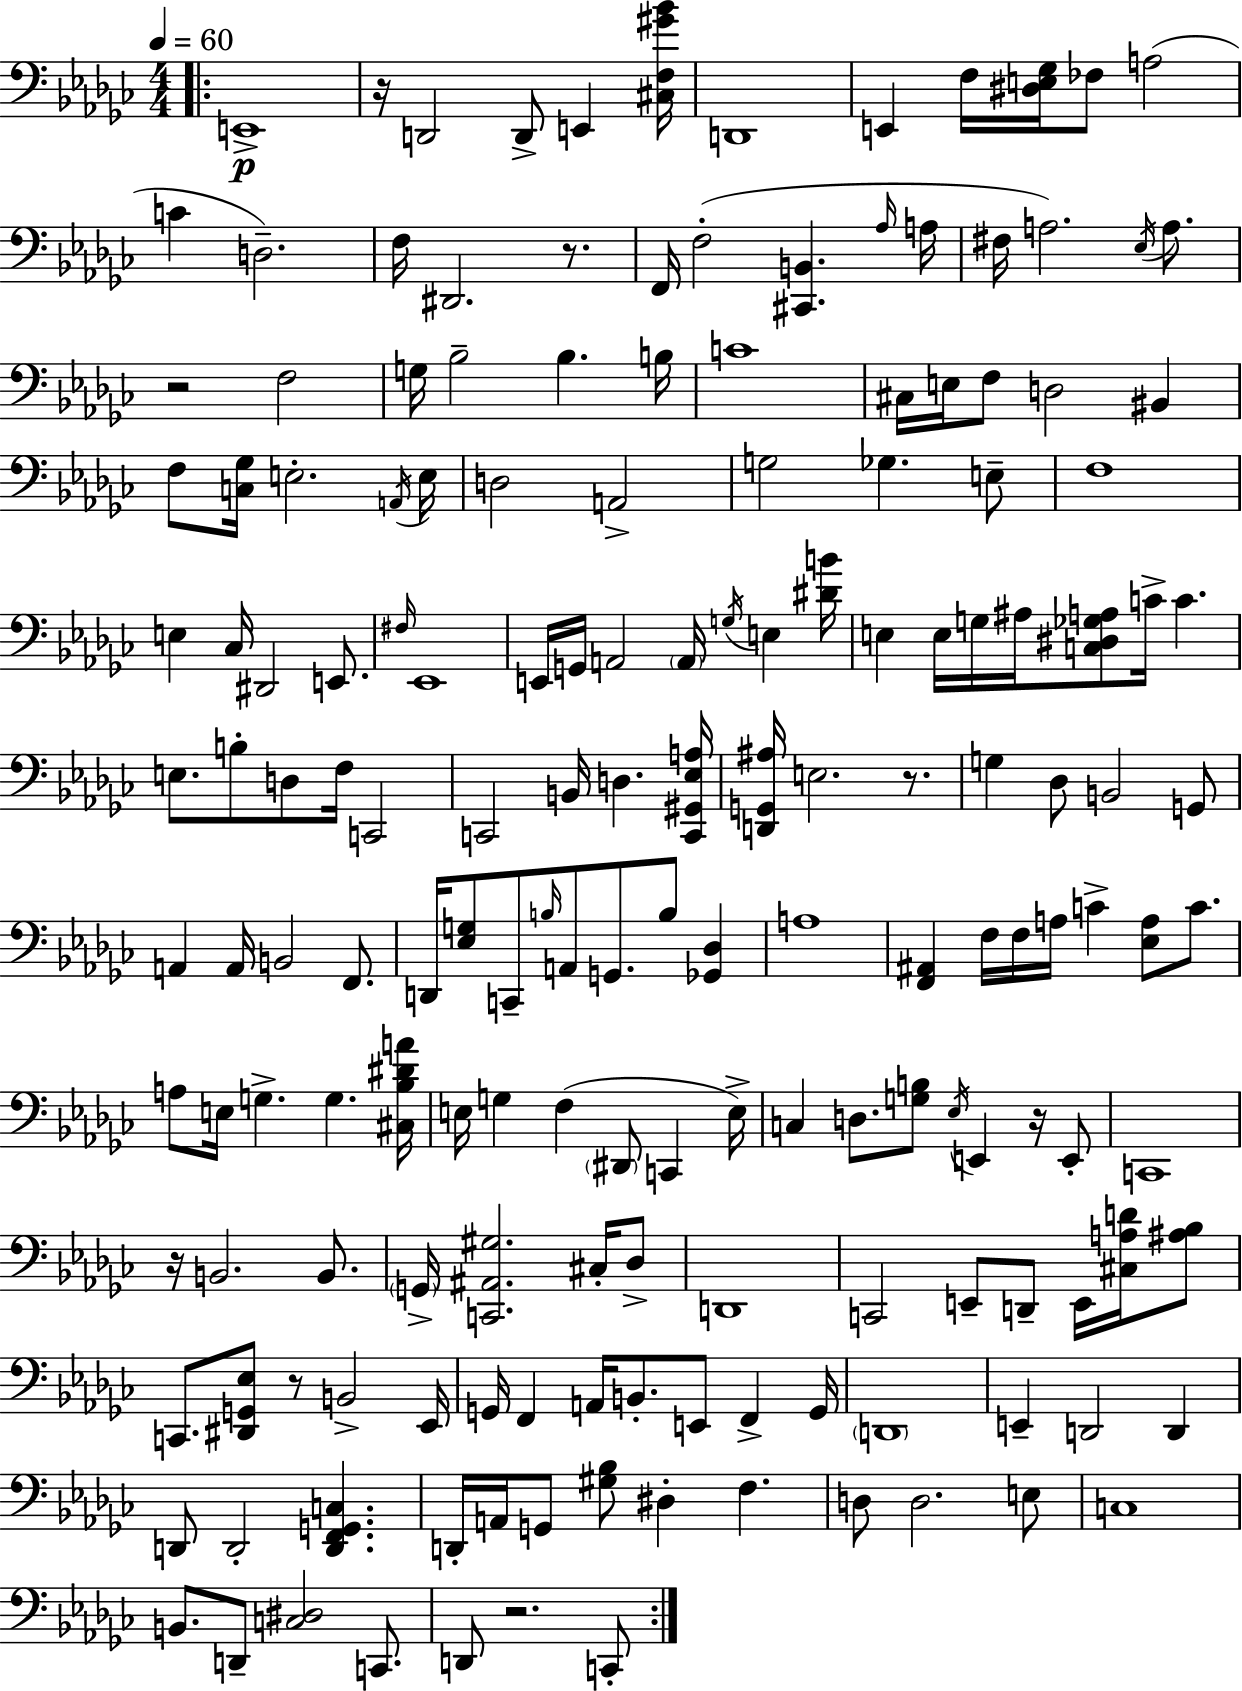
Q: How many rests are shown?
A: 8